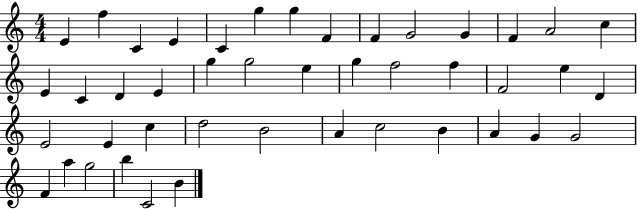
{
  \clef treble
  \numericTimeSignature
  \time 4/4
  \key c \major
  e'4 f''4 c'4 e'4 | c'4 g''4 g''4 f'4 | f'4 g'2 g'4 | f'4 a'2 c''4 | \break e'4 c'4 d'4 e'4 | g''4 g''2 e''4 | g''4 f''2 f''4 | f'2 e''4 d'4 | \break e'2 e'4 c''4 | d''2 b'2 | a'4 c''2 b'4 | a'4 g'4 g'2 | \break f'4 a''4 g''2 | b''4 c'2 b'4 | \bar "|."
}